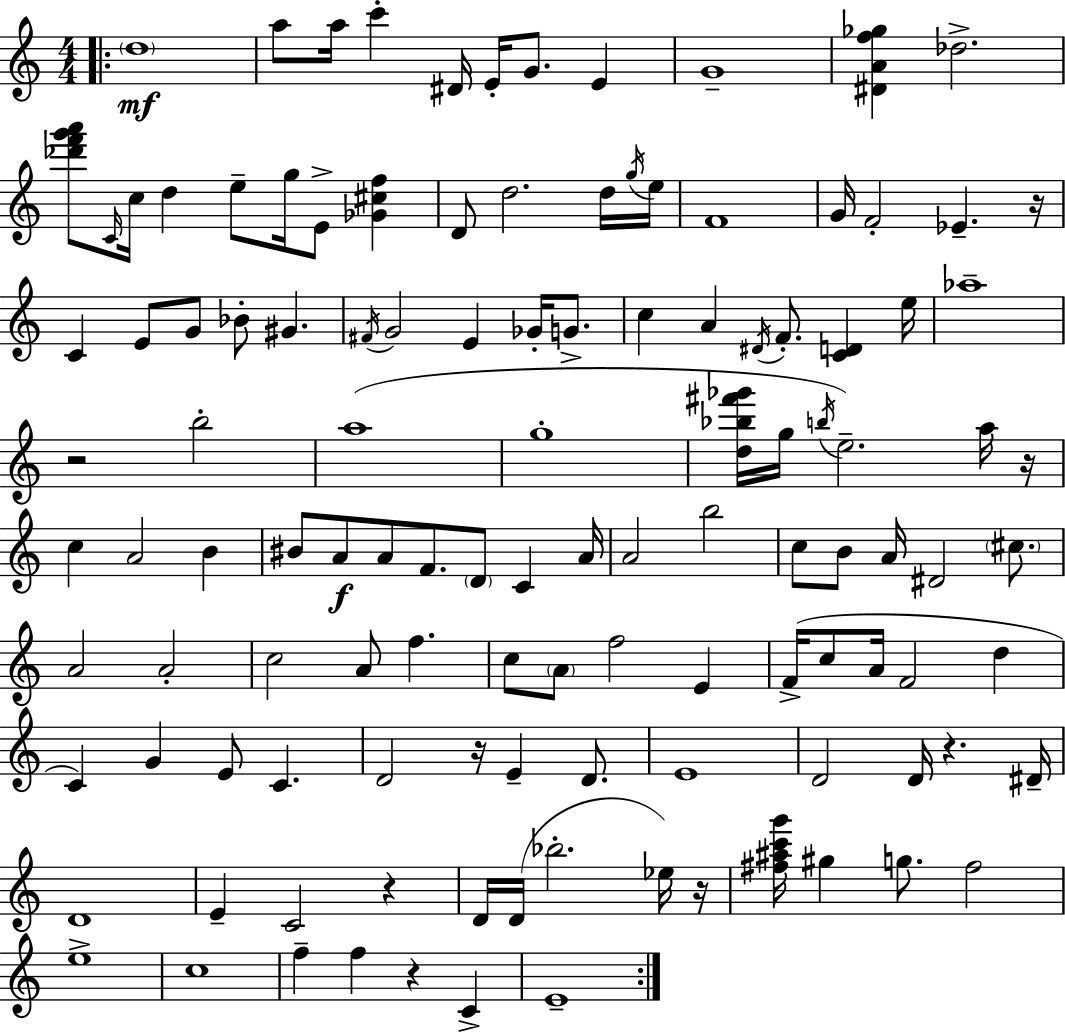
X:1
T:
M:4/4
L:1/8
K:C
|: !mf!d8 | a a/2 .c'2 ^D/2 .E/2 G3/2 E2 | !tenuto!G8 | [^DAf_g]2 !accent!_d6 |
[_d'f'g'a'] {C/2} c/2 =d2 !tenuto!e g/2 !accent!E [_G^cf]2 | D d6 d/2 {/g/2} e/2 | F8 | G/2 .F4 !tenuto!_E3 z/2 |
C2 E G ._B ^G3 | {/^F/2} G4 E2 ._G/2 !accent!=G3/2 | c2 A2 {/^D/2} .F3/2 [C=D]2 e/2 | !tenuto!_a8 |
z4 .b4 | (a8 | .g8 | [d_b^f'_g']/2 =g/2 {/=b/2} !tenuto!e6) a/2 z/2 |
c2 A4 B2 | ^B !f!A A F3/2 D C2 A/2 | A4 b4 | c B A/2 ^D4 ^c3/2 |
A4 .A4 | c4 A f3 | c A f4 E2 | (!accent!F/2 c A/2 F4 d2 |
C2) G2 E C3 | D4 z/2 !tenuto!E2 D3/2 | E8 | D4 D/2 z3 !tenuto!^D/2 |
D8 | !tenuto!E2 C4 z2 | D/2 (D/2 ._b6 _e/2) z/2 | [^f^ac'g']/2 ^g2 =g3/2 ^f4 |
!accent!e8 | c8 | !tenuto!f2 f2 z2 !accent!C2 | !tenuto!E8 :|